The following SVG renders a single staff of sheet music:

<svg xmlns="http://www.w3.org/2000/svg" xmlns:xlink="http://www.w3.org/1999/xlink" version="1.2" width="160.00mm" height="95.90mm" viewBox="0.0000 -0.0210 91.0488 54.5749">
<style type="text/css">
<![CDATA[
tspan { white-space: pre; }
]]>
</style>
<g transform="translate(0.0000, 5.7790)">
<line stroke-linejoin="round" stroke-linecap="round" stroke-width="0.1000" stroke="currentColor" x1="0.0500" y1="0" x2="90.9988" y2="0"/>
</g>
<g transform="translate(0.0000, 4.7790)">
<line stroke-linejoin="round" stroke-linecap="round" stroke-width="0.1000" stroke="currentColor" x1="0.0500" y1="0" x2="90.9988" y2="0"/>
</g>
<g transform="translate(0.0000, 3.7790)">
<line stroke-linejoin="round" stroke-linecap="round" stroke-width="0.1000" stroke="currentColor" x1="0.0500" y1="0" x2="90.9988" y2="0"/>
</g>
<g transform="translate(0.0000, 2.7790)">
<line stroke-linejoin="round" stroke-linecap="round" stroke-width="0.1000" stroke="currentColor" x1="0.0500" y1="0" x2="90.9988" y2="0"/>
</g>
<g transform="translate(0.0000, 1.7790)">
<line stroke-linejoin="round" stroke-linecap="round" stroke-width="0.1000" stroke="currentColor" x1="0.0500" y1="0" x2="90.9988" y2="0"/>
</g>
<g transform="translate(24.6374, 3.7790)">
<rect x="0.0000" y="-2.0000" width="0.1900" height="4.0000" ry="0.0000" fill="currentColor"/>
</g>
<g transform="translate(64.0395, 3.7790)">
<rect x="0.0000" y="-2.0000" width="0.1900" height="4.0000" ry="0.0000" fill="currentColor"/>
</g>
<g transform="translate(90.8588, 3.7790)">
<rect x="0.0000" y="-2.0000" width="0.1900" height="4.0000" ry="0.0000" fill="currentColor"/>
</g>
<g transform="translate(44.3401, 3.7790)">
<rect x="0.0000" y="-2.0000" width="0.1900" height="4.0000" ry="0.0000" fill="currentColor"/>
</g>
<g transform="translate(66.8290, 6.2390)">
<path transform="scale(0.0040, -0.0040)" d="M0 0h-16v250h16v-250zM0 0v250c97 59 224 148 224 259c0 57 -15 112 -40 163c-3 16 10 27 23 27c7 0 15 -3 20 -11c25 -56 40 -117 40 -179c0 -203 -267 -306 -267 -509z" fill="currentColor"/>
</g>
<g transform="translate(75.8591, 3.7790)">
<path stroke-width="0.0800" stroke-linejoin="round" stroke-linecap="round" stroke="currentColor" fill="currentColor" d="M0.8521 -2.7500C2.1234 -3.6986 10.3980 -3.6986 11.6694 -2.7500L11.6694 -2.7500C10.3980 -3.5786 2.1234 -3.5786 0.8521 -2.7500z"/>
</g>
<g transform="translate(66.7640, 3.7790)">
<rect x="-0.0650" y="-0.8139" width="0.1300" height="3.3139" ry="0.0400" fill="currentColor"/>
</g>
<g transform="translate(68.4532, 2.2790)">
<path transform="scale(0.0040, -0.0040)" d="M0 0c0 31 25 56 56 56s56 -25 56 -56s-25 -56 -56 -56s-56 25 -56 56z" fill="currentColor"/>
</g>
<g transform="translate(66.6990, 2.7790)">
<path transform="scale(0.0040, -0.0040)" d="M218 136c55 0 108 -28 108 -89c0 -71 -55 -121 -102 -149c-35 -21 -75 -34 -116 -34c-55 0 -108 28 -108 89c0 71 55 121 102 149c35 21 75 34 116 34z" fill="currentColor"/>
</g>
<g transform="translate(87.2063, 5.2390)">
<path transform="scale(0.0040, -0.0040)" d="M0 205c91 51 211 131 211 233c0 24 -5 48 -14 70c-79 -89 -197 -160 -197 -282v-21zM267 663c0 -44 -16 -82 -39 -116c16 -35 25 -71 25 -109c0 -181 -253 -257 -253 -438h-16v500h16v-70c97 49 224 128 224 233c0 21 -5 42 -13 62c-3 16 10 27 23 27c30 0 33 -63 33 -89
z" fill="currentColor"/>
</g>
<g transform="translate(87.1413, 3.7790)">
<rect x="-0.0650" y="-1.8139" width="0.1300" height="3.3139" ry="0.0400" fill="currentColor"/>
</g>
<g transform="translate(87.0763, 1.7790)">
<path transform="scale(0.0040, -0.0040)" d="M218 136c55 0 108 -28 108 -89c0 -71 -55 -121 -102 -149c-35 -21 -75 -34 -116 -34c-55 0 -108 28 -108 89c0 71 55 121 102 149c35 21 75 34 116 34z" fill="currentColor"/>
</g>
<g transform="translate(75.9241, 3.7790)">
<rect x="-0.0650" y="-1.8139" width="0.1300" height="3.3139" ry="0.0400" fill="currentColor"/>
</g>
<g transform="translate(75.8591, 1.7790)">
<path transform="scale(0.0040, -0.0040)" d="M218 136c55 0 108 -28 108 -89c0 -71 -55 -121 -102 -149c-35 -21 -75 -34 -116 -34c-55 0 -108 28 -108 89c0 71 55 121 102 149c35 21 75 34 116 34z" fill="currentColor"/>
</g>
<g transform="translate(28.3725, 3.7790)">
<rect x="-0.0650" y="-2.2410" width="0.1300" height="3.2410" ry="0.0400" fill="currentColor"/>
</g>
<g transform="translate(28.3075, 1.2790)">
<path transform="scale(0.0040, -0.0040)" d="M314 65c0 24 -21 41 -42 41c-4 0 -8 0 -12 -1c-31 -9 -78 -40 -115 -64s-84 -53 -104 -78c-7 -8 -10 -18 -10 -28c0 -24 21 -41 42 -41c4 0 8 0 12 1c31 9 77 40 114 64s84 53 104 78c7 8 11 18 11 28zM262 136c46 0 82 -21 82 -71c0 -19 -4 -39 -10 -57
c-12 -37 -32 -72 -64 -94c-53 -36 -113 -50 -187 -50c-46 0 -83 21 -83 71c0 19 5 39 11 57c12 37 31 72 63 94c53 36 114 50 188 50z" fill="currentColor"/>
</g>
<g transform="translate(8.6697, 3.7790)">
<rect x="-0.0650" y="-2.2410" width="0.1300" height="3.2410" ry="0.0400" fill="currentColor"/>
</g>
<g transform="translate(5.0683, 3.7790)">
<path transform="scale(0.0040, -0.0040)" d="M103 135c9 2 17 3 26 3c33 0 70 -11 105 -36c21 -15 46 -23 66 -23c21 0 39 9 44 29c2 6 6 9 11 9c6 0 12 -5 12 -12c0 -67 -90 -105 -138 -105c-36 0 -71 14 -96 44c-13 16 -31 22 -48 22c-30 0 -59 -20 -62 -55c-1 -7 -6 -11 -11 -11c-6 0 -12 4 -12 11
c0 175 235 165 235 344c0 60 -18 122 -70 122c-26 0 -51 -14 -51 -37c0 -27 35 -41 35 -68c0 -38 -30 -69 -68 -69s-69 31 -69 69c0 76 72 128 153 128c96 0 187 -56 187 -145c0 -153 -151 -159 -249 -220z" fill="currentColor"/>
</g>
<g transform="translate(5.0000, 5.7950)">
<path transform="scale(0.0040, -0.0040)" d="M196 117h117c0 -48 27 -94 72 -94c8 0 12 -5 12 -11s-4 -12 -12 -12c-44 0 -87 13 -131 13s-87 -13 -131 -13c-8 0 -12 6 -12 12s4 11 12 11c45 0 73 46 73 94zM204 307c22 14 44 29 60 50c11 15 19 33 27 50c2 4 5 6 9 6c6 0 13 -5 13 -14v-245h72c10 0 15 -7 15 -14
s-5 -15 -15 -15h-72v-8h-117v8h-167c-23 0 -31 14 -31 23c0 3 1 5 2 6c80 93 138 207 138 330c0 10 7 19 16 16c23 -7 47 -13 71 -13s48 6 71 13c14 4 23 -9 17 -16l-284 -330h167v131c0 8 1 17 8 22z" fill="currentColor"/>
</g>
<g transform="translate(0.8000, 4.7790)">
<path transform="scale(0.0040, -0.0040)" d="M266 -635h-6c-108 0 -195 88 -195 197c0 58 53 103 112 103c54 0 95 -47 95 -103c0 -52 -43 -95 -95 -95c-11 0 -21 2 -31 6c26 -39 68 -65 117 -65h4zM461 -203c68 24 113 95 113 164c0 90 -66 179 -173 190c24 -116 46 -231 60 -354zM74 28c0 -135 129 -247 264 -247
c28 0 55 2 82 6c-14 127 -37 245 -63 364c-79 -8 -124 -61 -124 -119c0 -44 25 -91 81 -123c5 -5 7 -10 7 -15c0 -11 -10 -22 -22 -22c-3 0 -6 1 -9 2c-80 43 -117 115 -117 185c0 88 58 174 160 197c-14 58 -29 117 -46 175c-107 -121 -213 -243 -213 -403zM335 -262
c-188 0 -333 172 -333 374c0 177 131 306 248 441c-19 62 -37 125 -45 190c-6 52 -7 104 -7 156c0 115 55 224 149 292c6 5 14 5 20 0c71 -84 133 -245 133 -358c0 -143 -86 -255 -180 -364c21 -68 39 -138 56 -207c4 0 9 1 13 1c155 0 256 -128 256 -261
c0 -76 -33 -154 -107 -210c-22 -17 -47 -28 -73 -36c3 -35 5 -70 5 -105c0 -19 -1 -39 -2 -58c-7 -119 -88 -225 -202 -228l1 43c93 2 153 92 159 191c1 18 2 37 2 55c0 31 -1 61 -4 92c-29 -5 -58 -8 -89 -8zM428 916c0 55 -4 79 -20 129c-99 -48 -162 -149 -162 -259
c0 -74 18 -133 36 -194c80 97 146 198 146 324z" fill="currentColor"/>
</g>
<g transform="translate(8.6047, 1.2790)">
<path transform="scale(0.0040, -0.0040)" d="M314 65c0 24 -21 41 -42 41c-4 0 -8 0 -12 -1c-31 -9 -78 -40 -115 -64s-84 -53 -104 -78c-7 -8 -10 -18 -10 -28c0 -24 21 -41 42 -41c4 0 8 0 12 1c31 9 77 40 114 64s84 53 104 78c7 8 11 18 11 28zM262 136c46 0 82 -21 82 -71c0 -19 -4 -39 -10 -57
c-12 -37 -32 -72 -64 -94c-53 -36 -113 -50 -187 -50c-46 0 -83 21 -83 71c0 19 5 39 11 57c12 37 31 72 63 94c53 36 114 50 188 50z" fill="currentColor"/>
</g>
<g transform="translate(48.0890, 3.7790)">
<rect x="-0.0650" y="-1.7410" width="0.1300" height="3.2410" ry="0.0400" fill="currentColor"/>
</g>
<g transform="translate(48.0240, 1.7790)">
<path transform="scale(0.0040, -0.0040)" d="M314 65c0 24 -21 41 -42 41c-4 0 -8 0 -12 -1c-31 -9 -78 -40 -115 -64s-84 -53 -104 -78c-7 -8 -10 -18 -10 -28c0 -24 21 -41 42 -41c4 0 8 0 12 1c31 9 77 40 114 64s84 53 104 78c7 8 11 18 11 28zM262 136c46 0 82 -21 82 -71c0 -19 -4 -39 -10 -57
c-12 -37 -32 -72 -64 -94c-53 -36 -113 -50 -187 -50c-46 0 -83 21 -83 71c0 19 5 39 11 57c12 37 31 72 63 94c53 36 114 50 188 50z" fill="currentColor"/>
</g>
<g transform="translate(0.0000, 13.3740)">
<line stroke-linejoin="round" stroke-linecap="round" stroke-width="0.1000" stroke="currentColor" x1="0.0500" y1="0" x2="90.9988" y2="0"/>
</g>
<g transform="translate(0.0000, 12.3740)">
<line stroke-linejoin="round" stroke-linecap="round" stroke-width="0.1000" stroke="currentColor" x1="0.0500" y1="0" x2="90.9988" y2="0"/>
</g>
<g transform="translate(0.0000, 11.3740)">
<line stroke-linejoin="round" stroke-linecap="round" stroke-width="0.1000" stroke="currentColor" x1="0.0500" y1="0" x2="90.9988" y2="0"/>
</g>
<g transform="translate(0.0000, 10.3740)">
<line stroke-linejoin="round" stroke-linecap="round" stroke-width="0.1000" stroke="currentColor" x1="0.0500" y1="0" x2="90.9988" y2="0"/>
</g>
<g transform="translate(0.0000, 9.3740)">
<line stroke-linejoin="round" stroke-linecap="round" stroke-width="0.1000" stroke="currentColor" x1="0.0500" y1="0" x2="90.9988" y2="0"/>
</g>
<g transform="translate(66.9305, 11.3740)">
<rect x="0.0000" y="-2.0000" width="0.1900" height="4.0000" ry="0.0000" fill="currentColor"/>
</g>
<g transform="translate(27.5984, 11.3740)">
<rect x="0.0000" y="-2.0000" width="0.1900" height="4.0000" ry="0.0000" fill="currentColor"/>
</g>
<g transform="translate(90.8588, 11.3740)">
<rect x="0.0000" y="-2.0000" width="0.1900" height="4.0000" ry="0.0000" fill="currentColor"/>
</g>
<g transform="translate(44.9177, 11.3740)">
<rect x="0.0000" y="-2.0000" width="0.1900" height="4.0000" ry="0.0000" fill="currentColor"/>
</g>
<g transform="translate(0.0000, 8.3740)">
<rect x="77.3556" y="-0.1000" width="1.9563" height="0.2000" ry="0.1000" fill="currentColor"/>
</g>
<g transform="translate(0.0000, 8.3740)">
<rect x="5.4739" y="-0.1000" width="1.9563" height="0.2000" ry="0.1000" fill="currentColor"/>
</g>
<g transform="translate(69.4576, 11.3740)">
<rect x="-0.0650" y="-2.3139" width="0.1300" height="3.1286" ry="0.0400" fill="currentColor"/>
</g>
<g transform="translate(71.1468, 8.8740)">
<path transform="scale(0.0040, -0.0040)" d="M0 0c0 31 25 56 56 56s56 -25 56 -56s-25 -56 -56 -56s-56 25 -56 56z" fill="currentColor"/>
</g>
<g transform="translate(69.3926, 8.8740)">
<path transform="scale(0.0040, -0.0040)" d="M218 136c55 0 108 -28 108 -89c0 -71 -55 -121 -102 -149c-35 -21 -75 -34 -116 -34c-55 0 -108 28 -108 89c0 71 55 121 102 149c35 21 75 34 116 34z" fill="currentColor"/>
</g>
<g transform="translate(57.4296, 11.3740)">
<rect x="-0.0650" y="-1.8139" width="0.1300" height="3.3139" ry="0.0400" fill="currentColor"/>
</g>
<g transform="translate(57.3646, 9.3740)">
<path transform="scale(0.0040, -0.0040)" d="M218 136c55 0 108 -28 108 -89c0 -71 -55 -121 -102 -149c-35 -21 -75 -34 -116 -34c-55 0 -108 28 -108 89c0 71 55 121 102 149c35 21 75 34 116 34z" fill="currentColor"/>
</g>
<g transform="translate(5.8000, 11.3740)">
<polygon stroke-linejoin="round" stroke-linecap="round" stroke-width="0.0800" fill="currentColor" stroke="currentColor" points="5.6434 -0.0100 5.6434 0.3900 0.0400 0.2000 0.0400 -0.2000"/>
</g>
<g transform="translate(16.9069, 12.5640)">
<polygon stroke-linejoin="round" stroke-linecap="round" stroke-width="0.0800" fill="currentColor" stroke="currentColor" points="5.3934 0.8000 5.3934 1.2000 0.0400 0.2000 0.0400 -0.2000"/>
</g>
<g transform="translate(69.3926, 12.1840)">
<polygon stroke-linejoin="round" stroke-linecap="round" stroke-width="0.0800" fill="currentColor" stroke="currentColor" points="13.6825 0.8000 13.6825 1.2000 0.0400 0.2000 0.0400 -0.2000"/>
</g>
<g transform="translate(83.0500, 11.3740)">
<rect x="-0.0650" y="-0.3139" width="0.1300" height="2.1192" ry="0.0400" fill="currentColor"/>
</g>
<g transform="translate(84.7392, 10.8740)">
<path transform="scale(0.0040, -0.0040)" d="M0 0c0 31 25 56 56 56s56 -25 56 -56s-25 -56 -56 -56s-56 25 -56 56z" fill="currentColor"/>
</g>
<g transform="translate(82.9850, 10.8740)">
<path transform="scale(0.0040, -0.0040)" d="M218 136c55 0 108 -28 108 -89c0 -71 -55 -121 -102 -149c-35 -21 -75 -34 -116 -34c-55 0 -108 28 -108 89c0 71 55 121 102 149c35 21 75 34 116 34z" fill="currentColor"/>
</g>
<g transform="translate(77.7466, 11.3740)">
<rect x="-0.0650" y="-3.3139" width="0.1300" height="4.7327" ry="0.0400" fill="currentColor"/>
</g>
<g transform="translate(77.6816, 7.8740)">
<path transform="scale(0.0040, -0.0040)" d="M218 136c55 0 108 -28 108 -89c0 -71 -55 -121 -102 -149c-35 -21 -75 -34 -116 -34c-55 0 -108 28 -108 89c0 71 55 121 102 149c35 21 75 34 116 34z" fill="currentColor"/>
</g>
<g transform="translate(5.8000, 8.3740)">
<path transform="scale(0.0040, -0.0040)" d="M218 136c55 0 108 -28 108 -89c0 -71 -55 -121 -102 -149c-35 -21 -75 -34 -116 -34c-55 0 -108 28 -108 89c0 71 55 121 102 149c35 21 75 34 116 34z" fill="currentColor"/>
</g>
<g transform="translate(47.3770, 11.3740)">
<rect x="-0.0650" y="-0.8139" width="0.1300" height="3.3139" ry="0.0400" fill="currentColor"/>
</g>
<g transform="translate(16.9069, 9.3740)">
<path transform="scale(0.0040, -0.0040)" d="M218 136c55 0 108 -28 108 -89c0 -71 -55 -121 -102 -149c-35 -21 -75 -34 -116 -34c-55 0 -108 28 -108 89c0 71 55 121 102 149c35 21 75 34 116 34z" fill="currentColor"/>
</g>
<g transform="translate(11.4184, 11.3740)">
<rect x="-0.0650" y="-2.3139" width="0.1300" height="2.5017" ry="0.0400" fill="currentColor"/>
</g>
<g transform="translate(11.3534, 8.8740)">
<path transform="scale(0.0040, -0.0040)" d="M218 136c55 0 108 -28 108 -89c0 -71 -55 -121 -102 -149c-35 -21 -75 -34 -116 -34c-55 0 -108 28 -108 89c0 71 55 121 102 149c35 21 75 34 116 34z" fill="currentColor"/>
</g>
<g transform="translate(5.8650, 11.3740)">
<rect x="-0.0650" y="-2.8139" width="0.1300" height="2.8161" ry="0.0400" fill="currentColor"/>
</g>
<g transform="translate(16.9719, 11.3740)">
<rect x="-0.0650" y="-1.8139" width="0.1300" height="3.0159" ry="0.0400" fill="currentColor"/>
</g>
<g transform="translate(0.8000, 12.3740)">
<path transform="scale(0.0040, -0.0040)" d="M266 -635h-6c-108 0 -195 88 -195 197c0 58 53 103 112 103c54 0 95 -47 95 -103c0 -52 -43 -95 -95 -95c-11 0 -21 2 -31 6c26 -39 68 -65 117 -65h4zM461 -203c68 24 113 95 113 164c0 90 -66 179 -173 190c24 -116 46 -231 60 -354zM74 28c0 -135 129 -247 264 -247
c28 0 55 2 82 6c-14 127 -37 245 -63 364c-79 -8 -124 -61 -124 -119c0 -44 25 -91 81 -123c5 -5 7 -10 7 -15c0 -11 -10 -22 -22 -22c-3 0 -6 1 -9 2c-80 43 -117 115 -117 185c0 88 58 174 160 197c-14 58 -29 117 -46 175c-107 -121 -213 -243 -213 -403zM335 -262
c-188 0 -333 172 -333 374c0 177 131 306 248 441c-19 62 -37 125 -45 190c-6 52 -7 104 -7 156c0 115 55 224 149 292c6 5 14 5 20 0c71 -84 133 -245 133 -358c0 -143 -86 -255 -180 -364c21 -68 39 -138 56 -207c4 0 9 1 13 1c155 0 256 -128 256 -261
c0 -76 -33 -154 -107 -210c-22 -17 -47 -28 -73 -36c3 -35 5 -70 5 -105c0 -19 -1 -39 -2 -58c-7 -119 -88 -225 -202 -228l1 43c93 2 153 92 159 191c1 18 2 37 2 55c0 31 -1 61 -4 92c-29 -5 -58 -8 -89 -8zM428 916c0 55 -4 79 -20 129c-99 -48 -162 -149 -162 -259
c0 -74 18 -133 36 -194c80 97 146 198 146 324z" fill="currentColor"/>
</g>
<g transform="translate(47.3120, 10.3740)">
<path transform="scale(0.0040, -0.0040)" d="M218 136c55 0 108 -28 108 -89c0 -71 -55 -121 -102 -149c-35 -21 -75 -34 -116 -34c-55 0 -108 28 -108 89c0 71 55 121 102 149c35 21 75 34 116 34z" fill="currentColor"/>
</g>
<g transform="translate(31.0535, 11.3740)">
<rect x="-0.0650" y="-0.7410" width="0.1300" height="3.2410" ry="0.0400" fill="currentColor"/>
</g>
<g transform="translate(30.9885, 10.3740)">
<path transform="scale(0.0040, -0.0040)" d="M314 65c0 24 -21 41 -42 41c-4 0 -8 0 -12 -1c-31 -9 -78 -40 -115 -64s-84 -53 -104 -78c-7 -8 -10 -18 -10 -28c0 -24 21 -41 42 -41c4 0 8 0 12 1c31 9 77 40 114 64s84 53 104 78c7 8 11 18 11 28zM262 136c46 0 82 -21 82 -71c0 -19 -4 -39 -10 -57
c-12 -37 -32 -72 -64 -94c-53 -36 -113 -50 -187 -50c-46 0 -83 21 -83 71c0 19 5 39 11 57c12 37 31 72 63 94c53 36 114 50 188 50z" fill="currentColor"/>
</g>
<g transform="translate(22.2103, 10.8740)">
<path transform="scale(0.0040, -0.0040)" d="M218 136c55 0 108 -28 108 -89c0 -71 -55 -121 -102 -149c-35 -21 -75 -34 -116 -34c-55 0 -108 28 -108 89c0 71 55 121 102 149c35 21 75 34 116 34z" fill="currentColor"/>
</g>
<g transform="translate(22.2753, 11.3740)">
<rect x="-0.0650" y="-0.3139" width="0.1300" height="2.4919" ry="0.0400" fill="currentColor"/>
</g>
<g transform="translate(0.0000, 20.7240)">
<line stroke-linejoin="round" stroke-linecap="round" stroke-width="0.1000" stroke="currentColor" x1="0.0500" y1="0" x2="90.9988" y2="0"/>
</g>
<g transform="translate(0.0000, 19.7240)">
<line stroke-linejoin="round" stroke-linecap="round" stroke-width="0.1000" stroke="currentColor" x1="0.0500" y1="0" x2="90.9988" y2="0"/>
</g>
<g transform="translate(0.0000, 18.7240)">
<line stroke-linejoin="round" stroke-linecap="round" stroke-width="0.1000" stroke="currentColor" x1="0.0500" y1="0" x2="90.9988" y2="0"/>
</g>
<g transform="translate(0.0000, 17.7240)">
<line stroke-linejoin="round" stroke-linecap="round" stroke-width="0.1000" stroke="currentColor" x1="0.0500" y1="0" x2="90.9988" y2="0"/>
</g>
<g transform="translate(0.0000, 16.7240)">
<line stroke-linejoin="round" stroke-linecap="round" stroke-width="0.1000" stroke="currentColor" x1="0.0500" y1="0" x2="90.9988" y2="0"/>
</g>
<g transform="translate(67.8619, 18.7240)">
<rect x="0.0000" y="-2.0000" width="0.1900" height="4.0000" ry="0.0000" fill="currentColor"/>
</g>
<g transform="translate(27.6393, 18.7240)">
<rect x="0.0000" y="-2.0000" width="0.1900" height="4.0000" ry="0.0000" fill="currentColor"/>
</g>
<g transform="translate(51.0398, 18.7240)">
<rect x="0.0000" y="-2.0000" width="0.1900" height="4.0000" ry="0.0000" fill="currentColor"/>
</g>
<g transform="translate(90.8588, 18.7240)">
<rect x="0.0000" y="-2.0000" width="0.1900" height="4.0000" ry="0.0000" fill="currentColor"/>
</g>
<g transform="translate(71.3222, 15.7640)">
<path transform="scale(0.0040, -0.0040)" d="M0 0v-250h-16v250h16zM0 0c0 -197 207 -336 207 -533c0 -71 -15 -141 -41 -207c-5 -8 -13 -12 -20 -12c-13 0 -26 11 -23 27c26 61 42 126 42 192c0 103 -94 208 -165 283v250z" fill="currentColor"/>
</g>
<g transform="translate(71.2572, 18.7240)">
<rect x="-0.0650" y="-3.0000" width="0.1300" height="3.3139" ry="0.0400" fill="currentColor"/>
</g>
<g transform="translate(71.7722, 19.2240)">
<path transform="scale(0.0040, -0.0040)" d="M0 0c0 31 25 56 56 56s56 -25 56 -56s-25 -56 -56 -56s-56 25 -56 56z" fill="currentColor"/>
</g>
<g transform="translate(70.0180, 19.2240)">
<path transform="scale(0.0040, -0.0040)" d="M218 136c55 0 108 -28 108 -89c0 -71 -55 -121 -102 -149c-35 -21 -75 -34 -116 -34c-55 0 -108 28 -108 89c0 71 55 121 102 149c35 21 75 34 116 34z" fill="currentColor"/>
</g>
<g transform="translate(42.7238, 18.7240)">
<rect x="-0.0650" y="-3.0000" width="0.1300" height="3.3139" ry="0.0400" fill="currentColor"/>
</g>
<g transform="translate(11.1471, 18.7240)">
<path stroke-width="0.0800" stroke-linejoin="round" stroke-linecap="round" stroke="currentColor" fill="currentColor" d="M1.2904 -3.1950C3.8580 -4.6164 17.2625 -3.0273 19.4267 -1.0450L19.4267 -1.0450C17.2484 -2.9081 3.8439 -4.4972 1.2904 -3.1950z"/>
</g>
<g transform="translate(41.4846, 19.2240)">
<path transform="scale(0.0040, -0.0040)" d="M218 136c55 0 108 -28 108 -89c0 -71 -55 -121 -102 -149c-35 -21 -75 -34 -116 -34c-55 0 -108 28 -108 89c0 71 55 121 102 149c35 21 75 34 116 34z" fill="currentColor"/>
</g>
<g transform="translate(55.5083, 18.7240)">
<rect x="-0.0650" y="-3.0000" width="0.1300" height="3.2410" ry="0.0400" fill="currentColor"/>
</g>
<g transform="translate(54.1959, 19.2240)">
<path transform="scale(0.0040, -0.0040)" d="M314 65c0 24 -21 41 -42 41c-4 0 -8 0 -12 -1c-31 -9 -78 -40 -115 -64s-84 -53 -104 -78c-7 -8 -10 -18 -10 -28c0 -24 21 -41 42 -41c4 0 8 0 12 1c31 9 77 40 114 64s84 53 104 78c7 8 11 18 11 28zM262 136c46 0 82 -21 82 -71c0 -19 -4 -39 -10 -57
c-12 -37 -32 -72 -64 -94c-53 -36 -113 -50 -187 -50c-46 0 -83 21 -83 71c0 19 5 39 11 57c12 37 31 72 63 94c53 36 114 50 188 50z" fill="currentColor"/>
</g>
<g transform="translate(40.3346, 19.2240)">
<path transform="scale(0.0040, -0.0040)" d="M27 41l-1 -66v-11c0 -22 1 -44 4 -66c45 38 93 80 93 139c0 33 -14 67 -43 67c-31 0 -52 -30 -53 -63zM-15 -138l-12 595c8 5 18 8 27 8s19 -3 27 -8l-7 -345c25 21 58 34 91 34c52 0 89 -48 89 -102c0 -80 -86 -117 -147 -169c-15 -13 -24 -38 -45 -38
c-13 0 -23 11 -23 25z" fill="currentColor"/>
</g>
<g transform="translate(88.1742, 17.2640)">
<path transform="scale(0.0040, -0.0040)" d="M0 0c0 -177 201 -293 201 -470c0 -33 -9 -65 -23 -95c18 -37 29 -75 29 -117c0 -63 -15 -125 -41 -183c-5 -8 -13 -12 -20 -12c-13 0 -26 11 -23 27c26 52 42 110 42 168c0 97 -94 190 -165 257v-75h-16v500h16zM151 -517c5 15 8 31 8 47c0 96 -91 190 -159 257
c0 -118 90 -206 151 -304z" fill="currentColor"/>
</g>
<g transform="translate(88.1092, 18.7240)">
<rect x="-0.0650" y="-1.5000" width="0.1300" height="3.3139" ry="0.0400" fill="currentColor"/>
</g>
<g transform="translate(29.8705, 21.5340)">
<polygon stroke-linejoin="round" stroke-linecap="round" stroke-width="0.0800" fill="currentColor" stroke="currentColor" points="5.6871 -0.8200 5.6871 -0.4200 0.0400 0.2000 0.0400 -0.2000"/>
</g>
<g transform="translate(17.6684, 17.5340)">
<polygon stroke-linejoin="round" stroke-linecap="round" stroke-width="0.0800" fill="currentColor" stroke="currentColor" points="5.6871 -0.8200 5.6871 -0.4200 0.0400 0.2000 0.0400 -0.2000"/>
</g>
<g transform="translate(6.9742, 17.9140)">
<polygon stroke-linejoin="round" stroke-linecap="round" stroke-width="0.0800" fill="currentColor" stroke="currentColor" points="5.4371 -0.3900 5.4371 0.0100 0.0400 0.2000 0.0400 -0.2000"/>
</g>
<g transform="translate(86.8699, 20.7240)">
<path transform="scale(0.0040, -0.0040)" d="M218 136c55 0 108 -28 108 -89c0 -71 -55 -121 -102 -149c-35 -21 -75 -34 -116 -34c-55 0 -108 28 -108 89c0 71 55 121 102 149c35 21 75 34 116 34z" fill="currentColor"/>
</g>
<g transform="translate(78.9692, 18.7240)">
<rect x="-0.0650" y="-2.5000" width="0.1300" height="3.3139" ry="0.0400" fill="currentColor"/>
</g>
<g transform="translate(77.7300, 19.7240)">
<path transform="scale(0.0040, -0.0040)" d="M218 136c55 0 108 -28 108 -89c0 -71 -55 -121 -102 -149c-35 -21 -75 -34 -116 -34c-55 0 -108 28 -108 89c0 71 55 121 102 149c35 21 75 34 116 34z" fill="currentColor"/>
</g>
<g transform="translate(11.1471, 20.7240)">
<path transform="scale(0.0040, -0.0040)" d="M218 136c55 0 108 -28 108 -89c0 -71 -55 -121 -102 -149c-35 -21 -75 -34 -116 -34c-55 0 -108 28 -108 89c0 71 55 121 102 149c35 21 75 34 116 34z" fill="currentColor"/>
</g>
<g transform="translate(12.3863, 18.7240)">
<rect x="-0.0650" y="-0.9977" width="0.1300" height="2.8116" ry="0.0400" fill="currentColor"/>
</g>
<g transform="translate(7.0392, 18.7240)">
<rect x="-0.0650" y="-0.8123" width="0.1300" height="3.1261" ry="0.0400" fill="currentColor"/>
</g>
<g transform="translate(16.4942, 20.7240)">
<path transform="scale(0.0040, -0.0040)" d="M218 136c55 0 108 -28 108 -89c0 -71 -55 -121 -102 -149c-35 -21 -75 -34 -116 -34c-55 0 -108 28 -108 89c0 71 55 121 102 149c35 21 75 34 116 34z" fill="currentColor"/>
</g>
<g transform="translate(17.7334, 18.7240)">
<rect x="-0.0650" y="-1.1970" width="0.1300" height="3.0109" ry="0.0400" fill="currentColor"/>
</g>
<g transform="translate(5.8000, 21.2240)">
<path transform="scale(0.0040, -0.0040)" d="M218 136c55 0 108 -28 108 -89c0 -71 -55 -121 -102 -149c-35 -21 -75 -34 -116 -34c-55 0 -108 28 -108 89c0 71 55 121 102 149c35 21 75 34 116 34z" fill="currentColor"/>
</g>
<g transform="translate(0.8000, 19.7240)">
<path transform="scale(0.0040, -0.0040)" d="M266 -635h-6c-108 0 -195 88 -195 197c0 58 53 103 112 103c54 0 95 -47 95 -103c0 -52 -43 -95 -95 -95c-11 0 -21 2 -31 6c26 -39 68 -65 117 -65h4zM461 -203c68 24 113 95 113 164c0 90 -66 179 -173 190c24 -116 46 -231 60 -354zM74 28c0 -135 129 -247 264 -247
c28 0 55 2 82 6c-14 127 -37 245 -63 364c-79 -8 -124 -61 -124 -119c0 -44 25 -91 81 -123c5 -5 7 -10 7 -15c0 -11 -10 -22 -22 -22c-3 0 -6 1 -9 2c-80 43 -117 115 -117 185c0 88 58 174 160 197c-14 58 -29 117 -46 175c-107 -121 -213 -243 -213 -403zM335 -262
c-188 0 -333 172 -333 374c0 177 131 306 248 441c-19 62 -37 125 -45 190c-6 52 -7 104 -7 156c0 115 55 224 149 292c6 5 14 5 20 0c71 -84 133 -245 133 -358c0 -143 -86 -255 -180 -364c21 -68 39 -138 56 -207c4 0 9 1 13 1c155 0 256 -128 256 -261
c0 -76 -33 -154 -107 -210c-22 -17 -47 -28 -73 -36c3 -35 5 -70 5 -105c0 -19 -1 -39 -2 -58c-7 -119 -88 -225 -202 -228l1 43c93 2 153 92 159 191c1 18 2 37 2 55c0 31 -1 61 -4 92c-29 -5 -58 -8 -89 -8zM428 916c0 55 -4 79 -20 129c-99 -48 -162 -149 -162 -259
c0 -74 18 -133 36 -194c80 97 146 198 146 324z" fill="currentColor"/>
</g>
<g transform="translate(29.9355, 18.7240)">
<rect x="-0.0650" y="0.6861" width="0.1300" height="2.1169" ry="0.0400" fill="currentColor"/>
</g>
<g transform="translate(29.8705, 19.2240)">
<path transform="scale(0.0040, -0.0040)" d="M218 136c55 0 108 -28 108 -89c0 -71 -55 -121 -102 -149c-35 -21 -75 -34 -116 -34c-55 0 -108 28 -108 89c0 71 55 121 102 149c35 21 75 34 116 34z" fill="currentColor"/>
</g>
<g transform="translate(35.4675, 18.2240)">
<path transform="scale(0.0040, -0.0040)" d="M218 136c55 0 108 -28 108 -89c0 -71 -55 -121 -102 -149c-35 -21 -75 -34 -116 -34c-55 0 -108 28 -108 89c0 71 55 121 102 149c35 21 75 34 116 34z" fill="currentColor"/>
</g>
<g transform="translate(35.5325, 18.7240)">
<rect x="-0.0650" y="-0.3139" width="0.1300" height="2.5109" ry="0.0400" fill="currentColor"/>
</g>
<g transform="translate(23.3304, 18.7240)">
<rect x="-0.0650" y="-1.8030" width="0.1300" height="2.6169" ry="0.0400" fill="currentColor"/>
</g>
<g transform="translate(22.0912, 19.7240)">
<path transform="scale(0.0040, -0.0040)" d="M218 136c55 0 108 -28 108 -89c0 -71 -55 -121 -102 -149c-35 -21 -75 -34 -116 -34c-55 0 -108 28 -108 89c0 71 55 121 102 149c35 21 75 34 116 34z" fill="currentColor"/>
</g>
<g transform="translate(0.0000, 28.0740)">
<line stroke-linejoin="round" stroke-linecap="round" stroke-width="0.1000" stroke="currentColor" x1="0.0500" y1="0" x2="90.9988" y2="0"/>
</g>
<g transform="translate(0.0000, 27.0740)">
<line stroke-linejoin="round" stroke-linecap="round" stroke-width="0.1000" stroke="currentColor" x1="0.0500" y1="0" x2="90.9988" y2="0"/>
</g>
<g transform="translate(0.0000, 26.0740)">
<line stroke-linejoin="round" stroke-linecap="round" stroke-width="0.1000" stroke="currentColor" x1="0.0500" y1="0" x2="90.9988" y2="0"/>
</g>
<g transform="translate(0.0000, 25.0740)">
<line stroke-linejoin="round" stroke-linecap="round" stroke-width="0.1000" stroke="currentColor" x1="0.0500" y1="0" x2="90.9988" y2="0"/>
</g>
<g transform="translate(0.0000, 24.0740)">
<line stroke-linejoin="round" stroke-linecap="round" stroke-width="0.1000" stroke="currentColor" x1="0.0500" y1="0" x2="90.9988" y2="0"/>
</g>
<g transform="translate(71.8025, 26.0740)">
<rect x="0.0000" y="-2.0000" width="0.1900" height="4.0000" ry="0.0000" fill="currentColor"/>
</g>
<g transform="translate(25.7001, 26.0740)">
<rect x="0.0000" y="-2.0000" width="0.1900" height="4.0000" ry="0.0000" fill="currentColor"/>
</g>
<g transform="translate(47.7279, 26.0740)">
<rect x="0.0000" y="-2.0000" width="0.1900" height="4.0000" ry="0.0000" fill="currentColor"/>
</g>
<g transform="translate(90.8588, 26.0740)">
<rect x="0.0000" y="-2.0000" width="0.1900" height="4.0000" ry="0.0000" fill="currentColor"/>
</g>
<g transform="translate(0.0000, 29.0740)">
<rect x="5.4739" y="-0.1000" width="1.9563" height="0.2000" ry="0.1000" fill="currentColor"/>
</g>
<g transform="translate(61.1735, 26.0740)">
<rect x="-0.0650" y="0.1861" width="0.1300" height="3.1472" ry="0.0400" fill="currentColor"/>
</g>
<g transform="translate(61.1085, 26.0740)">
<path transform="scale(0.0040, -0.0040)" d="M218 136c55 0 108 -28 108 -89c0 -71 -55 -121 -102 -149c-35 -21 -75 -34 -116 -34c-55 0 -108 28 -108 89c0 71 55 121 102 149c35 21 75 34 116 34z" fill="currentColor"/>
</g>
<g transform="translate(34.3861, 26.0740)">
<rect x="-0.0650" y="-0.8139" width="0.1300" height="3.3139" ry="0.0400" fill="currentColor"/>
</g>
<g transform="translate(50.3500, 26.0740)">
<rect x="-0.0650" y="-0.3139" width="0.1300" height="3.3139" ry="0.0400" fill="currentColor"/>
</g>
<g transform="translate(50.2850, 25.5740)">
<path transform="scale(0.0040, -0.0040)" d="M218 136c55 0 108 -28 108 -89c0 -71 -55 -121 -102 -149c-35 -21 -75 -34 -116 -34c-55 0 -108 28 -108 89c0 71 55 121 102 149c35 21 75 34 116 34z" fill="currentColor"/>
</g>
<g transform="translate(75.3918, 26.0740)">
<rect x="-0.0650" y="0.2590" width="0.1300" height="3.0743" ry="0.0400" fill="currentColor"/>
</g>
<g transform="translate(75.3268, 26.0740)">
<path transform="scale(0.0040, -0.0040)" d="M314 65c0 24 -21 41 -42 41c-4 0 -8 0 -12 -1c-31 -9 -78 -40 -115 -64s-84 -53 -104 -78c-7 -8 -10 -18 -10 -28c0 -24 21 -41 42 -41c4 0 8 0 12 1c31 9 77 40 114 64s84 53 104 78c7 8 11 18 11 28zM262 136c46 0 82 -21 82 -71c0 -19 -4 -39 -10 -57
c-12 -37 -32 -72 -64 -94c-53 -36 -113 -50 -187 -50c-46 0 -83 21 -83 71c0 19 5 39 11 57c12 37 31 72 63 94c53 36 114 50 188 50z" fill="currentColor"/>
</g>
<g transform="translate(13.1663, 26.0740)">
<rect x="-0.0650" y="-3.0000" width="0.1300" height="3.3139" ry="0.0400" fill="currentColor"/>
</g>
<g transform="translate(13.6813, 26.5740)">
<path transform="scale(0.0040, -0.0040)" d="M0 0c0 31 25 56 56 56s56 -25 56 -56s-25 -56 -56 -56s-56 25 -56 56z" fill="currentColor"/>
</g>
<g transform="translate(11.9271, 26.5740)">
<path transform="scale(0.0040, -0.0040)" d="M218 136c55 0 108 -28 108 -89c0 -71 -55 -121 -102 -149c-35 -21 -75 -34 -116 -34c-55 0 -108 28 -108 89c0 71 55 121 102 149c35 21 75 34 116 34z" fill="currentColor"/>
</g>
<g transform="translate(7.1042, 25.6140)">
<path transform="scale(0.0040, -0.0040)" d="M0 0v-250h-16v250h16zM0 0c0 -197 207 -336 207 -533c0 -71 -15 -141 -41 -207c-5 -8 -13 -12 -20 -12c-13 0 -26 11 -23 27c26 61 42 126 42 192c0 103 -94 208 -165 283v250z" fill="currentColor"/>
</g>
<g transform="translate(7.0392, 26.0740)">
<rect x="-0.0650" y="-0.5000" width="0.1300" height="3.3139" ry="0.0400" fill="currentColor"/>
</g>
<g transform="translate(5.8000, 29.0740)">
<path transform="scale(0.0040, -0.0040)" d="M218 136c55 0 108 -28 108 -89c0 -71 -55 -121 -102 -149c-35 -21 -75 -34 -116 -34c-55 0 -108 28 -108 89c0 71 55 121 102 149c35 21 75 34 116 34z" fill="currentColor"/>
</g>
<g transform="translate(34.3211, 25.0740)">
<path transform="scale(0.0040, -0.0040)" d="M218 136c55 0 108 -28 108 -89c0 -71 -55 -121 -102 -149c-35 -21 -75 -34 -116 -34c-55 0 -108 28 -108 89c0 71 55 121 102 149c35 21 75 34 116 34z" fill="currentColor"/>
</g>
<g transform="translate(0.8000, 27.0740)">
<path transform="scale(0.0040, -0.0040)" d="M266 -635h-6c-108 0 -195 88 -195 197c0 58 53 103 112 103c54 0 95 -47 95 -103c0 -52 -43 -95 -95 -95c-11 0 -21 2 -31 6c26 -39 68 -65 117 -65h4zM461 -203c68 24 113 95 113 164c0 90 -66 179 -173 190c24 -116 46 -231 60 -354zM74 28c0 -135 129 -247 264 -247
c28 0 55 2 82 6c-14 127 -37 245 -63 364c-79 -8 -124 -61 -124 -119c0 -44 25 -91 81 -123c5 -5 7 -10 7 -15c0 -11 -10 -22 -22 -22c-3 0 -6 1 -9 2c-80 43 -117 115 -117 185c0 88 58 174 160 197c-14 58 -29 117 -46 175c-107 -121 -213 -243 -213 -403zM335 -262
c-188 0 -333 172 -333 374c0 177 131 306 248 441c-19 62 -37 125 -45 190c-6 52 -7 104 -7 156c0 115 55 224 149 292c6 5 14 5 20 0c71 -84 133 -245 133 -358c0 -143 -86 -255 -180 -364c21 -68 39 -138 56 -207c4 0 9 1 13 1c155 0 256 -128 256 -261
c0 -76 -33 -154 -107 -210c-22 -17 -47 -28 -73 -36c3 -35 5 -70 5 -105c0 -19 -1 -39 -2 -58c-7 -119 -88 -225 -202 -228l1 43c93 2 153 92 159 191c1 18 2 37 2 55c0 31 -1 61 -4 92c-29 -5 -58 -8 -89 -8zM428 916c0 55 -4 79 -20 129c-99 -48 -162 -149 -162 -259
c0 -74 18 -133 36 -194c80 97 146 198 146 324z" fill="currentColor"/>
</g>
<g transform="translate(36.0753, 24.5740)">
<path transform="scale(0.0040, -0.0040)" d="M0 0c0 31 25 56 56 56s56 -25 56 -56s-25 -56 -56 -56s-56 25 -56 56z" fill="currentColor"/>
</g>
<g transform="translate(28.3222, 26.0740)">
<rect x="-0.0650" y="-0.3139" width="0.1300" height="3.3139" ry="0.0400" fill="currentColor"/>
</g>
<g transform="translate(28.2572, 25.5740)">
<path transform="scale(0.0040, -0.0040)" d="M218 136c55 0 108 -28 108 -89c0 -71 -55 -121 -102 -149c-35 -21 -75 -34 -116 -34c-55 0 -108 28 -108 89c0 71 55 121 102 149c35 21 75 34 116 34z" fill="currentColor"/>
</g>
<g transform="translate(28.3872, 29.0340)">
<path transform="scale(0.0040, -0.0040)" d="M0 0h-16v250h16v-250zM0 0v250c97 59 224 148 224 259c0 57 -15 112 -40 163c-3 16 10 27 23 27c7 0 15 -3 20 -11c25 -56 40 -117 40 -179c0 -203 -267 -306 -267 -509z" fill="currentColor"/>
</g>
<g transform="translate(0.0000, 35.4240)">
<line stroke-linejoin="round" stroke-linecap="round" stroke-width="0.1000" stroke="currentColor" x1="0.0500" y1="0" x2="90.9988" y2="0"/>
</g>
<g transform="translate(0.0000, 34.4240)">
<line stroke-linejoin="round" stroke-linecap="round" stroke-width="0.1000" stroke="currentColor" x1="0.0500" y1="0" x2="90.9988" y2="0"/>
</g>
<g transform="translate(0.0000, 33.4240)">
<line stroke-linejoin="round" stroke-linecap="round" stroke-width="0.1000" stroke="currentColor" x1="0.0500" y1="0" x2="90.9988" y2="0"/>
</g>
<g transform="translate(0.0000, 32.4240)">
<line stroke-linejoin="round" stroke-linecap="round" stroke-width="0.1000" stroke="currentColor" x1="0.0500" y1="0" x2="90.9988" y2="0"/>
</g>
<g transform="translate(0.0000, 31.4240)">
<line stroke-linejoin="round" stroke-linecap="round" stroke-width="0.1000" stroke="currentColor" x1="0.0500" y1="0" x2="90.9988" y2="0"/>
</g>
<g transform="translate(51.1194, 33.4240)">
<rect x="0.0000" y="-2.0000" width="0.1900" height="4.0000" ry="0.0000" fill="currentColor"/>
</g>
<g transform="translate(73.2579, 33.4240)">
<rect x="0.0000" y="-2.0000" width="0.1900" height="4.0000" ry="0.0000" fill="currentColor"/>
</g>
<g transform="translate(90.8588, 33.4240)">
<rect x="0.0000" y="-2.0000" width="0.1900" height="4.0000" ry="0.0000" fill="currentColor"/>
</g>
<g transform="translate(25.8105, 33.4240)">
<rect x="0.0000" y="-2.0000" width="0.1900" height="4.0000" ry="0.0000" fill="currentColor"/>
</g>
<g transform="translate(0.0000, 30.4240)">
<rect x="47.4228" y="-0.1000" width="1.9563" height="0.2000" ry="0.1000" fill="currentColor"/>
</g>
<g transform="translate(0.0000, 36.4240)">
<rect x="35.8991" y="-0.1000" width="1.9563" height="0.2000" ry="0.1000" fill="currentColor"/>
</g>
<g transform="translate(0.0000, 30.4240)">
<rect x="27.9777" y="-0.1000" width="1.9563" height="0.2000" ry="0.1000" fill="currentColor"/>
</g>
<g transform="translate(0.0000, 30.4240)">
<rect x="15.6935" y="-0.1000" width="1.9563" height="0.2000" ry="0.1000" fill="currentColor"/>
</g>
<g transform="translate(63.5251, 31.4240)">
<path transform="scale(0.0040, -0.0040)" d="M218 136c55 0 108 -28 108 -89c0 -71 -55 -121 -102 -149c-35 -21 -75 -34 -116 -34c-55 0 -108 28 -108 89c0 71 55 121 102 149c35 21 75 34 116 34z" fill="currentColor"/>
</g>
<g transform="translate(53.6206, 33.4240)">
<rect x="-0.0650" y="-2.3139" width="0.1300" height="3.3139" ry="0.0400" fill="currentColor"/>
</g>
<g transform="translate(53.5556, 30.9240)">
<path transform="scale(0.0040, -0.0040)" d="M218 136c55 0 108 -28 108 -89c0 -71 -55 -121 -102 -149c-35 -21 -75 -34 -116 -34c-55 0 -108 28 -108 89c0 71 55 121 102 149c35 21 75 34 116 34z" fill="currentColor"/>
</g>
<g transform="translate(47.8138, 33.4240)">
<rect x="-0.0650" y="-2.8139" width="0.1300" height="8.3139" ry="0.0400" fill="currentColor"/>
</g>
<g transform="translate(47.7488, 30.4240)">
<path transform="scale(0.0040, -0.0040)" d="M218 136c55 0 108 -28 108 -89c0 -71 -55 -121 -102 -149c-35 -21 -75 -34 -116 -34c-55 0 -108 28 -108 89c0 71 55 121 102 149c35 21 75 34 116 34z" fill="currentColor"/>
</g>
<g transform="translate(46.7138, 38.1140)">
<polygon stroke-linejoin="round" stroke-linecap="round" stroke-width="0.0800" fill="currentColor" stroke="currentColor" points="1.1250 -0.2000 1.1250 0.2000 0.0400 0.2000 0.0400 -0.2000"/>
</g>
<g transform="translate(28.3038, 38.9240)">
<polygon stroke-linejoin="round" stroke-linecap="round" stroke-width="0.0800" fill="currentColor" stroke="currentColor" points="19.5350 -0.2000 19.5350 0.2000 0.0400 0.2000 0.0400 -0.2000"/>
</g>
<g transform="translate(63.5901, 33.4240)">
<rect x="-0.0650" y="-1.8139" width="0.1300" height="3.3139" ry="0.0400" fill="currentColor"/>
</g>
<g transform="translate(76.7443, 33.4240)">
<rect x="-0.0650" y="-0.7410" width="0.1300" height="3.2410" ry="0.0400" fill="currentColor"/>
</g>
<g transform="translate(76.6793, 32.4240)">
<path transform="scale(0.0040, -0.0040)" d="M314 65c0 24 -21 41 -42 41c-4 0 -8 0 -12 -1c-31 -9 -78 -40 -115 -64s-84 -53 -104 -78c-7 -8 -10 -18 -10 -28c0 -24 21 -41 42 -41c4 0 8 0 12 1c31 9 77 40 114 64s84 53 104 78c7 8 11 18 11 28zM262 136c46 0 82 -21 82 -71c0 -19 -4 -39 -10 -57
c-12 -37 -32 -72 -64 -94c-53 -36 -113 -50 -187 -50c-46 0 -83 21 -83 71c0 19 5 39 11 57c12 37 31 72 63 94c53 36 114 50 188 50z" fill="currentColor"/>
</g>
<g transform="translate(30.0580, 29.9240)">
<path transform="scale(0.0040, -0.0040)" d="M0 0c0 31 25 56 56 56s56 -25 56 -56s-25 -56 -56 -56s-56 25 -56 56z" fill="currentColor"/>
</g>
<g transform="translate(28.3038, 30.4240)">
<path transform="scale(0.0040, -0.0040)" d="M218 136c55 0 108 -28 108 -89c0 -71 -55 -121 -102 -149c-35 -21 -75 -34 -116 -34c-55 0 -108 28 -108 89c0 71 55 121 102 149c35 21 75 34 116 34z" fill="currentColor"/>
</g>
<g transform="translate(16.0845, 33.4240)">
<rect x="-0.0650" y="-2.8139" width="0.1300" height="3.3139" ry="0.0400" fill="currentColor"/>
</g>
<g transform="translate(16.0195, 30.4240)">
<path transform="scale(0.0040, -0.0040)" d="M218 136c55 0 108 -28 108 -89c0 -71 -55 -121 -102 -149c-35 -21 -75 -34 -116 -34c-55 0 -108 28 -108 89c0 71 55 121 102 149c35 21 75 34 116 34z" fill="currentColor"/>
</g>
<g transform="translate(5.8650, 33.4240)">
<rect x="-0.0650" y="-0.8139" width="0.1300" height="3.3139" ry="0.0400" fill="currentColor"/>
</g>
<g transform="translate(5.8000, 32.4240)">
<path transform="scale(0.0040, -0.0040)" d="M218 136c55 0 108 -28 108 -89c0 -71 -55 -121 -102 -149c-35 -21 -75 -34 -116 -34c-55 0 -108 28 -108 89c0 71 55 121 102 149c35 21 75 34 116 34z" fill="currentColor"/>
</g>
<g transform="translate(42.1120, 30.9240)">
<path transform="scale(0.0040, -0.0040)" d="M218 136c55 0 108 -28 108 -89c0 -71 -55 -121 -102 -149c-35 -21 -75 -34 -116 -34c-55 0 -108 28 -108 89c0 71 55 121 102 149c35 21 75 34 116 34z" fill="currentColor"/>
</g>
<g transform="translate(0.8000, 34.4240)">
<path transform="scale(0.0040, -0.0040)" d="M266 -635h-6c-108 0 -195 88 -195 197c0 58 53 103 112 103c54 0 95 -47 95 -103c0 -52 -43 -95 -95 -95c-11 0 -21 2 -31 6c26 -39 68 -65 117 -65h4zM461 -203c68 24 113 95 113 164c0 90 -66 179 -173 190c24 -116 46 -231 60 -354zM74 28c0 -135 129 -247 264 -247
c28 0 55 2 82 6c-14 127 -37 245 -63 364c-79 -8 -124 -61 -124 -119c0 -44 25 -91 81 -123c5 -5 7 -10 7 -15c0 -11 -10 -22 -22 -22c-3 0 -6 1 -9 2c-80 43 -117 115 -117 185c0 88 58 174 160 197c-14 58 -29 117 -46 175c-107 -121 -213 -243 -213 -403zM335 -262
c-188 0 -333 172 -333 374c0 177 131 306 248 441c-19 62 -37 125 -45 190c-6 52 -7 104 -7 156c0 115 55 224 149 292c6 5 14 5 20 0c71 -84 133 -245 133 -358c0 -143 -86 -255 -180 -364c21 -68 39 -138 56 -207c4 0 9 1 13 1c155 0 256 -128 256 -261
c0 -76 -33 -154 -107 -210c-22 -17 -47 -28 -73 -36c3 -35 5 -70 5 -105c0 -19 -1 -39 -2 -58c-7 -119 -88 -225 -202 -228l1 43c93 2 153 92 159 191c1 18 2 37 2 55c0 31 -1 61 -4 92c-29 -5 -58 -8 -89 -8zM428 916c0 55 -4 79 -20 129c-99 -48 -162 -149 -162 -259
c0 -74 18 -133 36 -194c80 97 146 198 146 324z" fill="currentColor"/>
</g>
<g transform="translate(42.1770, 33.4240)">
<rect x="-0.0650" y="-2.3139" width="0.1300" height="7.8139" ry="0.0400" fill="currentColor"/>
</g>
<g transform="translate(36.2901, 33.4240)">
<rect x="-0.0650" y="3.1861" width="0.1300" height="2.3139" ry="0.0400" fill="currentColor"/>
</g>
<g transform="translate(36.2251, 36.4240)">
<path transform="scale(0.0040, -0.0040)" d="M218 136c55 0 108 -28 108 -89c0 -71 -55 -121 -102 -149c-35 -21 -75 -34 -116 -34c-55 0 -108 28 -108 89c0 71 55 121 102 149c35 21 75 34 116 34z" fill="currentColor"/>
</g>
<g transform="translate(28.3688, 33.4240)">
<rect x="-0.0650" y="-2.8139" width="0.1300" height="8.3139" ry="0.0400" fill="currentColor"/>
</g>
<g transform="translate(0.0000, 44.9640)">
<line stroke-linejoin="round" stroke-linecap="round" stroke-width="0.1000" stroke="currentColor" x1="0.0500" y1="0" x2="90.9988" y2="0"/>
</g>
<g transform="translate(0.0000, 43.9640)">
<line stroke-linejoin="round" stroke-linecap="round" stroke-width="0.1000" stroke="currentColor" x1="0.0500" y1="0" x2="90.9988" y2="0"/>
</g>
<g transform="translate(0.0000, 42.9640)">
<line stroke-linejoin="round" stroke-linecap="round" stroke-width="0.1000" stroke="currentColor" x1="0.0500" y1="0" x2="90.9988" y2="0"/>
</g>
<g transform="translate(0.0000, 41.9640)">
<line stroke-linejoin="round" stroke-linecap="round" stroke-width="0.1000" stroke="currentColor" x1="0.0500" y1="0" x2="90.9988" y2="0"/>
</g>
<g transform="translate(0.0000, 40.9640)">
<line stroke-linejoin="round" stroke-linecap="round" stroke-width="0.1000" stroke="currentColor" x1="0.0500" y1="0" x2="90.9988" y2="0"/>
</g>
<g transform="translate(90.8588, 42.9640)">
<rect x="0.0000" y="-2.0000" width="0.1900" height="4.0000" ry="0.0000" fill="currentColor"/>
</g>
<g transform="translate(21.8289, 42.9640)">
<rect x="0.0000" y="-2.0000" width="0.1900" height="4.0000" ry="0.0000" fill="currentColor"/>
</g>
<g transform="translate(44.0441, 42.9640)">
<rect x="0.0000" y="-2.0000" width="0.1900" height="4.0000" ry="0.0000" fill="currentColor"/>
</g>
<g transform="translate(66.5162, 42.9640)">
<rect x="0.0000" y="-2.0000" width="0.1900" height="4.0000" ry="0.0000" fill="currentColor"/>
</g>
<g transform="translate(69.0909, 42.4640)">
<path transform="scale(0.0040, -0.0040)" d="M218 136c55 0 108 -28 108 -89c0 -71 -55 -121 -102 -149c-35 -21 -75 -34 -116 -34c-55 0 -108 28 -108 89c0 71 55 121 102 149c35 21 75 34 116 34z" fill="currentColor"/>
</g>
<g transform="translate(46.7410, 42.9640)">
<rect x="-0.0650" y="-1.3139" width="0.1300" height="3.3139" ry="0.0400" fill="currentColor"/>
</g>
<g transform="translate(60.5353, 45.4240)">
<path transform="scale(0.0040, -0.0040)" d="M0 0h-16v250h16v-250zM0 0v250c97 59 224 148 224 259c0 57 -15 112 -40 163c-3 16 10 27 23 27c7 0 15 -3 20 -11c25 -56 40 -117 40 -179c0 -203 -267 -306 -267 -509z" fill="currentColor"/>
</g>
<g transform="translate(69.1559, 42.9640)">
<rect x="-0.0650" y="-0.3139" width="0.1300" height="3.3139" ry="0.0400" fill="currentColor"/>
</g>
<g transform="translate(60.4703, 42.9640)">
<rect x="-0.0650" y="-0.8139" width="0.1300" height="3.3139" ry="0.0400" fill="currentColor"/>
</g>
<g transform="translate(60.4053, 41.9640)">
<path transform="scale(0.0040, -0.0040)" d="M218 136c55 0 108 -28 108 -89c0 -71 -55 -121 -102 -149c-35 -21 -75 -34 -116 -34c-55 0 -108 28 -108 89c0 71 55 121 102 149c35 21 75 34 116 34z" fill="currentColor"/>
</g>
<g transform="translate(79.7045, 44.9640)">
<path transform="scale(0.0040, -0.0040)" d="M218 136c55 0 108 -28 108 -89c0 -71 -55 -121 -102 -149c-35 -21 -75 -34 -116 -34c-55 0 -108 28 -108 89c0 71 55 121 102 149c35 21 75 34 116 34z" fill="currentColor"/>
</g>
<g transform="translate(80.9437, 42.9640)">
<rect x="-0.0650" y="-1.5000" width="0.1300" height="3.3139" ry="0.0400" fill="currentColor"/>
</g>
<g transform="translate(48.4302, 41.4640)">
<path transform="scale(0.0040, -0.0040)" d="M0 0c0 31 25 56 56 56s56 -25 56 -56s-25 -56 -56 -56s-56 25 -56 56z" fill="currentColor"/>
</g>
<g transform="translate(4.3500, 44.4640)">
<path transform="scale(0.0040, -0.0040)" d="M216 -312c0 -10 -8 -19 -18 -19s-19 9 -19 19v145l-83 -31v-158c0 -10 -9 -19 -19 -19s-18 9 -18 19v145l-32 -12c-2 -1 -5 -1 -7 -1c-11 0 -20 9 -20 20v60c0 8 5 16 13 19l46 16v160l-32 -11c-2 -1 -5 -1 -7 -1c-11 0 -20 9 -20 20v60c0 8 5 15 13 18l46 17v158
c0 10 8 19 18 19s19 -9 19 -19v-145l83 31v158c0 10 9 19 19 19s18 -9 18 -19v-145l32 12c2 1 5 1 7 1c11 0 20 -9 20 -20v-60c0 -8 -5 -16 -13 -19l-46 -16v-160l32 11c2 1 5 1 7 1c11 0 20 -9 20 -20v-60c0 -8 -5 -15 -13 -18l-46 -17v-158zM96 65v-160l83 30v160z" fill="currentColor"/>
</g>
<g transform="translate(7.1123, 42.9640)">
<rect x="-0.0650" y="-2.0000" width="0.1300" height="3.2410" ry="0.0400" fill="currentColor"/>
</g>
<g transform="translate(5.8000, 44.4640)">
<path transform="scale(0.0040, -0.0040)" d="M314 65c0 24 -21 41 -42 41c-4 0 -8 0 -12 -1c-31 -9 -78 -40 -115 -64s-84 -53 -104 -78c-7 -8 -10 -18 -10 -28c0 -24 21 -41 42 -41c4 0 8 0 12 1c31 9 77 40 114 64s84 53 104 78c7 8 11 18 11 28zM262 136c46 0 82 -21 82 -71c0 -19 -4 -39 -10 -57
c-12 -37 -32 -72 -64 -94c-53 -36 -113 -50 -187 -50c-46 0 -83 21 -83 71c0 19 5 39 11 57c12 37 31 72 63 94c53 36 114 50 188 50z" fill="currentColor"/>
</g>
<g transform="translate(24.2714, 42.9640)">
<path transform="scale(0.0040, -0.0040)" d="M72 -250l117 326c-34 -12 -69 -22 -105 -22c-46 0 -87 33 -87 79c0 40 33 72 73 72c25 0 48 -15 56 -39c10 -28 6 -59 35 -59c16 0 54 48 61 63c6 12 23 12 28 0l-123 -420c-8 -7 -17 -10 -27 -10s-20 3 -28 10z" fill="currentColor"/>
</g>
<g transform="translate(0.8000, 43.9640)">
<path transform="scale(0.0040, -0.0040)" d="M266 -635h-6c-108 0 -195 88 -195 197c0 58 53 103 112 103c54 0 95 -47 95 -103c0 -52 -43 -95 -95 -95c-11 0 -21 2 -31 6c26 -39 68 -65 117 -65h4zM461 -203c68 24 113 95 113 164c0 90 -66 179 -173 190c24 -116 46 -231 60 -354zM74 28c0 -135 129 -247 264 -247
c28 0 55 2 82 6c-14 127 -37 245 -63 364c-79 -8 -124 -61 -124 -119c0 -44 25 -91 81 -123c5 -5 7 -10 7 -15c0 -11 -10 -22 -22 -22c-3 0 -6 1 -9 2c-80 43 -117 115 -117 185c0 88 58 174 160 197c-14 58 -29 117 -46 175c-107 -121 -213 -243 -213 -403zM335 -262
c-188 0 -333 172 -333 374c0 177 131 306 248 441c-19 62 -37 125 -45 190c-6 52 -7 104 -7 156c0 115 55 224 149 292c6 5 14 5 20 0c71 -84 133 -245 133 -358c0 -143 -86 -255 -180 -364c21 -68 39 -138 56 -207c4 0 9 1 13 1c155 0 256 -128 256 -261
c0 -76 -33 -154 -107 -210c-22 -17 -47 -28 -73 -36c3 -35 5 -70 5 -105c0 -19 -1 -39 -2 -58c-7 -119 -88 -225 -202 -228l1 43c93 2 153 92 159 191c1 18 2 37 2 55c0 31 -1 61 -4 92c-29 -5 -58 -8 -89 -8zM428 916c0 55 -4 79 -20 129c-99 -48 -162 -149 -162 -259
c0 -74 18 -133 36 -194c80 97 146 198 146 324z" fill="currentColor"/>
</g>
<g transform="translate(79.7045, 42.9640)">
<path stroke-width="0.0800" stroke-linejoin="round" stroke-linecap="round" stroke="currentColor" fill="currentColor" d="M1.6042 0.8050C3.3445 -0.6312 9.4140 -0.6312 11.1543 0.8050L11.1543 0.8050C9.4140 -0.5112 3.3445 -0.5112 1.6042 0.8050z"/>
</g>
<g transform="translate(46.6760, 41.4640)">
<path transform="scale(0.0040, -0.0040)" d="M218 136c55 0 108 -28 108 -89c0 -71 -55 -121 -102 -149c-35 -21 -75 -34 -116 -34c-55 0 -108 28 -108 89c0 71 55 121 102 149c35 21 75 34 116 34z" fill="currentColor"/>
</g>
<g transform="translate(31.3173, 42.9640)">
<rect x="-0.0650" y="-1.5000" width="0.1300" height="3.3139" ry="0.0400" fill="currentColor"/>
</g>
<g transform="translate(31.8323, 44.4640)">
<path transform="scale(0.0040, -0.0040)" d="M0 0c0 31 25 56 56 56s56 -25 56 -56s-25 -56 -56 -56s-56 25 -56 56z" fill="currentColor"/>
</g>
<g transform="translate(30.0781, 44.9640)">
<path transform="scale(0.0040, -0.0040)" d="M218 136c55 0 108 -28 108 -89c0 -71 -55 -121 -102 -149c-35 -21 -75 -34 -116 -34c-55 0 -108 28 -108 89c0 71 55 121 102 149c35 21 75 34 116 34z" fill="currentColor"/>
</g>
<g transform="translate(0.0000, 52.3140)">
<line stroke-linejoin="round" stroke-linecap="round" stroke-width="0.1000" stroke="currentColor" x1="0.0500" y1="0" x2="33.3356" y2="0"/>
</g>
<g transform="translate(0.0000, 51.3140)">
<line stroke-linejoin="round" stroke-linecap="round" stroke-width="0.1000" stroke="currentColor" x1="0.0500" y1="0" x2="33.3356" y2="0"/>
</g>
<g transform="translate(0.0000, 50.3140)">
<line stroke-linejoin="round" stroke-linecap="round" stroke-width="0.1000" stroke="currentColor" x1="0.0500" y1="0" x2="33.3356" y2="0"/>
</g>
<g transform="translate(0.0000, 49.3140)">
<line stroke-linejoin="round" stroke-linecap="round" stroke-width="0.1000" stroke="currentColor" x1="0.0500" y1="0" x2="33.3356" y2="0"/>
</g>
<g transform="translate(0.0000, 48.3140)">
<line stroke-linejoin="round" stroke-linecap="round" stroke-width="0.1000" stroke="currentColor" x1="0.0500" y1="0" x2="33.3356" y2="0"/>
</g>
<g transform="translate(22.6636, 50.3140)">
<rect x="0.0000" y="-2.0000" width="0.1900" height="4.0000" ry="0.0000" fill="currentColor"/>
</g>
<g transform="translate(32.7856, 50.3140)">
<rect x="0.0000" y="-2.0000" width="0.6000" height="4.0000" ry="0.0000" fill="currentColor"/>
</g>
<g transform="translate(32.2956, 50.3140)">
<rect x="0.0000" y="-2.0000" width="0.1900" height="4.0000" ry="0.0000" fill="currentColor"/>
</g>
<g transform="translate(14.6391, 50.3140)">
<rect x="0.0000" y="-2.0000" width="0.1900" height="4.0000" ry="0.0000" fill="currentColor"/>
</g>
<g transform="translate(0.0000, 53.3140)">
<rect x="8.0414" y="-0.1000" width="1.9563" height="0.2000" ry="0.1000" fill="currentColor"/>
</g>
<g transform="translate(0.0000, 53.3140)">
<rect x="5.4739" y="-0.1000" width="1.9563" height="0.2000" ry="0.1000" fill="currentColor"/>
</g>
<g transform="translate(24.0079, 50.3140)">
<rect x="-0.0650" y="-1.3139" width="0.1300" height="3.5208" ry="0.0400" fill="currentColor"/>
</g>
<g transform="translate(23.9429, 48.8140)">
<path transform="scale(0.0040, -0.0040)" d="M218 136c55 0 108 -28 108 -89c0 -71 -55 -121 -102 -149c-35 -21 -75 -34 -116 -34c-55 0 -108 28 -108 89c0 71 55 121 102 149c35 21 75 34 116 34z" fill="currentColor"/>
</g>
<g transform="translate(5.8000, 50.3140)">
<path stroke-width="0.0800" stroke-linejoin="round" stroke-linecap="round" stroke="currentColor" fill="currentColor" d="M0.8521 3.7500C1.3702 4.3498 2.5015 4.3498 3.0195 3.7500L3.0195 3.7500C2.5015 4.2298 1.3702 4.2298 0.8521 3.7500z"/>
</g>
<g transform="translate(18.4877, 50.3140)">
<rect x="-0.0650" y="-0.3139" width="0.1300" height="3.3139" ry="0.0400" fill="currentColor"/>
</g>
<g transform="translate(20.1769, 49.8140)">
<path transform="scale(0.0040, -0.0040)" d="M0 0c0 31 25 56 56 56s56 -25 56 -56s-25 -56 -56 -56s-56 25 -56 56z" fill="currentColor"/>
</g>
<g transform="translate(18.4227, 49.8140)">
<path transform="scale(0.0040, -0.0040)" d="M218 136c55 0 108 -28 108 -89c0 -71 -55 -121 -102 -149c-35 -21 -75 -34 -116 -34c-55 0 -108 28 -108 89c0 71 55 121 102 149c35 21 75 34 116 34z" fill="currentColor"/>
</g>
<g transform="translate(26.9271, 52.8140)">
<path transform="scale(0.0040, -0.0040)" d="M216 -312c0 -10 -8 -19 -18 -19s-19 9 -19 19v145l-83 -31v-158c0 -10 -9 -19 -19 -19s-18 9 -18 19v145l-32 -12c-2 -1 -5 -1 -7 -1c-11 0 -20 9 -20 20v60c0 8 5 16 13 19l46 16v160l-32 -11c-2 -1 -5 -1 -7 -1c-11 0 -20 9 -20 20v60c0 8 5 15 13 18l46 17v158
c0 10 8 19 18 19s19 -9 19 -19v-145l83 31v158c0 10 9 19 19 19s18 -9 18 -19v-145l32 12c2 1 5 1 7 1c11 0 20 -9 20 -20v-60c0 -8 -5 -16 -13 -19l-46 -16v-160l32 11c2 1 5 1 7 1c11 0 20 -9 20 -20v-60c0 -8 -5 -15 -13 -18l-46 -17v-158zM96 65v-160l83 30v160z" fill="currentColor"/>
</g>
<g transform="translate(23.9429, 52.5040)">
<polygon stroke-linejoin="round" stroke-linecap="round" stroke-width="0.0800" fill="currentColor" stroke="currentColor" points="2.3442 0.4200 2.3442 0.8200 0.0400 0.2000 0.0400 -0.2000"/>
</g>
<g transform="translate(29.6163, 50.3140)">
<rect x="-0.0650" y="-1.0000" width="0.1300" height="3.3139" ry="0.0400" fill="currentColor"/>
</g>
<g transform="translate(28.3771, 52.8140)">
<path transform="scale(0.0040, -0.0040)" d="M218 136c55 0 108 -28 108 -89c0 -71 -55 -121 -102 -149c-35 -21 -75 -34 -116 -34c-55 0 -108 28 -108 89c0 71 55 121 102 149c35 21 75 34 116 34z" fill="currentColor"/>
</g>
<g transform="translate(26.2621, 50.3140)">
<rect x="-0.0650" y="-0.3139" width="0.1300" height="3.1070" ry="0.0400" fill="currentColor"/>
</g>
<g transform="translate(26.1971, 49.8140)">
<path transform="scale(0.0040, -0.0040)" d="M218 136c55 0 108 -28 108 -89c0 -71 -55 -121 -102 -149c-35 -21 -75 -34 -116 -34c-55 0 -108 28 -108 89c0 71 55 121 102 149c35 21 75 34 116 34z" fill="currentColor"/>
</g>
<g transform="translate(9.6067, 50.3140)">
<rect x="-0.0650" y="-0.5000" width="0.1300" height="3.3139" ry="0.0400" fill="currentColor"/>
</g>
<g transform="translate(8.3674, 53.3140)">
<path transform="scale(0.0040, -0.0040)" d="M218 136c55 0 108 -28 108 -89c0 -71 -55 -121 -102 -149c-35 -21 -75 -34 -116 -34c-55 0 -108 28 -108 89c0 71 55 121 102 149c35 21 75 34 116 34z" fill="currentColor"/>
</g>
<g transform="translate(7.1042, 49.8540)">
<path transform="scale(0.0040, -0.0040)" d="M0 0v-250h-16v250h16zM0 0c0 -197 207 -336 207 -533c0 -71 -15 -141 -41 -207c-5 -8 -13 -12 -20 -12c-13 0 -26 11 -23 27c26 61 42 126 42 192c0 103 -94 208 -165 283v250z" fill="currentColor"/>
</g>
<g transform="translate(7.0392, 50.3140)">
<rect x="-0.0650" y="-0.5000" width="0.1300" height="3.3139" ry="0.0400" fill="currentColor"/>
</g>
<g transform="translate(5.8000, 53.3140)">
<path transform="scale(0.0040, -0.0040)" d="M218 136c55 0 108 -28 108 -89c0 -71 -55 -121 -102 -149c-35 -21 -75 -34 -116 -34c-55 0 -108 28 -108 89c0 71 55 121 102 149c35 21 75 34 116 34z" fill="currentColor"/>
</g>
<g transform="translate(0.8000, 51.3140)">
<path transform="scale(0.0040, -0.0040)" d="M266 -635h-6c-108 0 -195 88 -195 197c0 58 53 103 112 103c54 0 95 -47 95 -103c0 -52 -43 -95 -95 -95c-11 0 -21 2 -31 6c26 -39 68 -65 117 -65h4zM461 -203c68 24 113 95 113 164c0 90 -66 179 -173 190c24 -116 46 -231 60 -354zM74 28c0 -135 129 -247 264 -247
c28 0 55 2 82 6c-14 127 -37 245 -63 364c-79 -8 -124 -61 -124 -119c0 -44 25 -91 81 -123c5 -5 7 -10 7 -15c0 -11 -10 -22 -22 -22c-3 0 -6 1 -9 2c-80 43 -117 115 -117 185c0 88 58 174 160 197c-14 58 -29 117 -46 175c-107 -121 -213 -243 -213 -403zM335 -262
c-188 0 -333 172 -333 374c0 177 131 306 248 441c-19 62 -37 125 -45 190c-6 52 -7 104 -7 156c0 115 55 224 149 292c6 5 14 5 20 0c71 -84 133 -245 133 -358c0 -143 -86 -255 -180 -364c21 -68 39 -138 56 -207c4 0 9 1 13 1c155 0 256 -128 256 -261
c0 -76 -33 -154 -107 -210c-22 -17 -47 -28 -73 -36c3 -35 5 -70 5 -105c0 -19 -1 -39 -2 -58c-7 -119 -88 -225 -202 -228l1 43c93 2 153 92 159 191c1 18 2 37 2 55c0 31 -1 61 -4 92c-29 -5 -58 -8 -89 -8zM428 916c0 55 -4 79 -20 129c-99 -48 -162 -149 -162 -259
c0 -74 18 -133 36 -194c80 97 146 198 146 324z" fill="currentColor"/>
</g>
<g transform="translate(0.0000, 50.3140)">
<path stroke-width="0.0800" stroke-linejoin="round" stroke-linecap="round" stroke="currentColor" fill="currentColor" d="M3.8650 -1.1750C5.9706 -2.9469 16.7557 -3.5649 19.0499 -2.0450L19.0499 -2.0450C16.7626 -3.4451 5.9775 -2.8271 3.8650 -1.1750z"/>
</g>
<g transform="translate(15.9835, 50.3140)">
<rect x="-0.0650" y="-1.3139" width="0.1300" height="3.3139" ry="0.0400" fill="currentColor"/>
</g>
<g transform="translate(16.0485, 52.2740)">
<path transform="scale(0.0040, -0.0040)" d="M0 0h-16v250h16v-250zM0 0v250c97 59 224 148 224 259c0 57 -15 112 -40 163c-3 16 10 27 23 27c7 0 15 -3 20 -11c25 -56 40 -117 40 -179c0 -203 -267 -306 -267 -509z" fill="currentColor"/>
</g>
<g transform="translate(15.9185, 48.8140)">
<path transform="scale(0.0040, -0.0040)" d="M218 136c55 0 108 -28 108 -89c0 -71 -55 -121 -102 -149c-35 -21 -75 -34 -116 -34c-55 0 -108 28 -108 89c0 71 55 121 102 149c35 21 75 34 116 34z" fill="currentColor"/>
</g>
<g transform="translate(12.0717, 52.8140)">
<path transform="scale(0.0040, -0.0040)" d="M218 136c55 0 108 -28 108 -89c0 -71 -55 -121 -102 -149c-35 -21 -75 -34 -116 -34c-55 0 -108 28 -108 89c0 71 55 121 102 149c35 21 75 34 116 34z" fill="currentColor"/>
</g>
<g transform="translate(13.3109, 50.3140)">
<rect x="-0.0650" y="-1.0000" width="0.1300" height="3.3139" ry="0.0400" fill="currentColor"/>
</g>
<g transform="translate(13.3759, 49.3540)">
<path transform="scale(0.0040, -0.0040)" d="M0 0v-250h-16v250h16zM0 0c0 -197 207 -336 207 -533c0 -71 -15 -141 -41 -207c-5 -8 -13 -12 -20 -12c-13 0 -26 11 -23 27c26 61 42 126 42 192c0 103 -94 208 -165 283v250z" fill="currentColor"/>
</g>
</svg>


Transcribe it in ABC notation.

X:1
T:
M:2/4
L:1/8
K:C
g4 | g4 | f4 | d3/2 f2- f/2 |
a g f c | d4 | d2 f2 | g3/2 b c3/2 |
D (E E G | A) c _A2 | A4 | A3/2 G2 E/2 |
C A3 | c d3 | c2 B2 | B4 |
d2 a2 | a3/2 C g a/2 | g2 f2 | d4 |
^F4 | z E3 | e3 d | c2 (E2 |
C- C2 D | e c3) | e c ^D2 |]